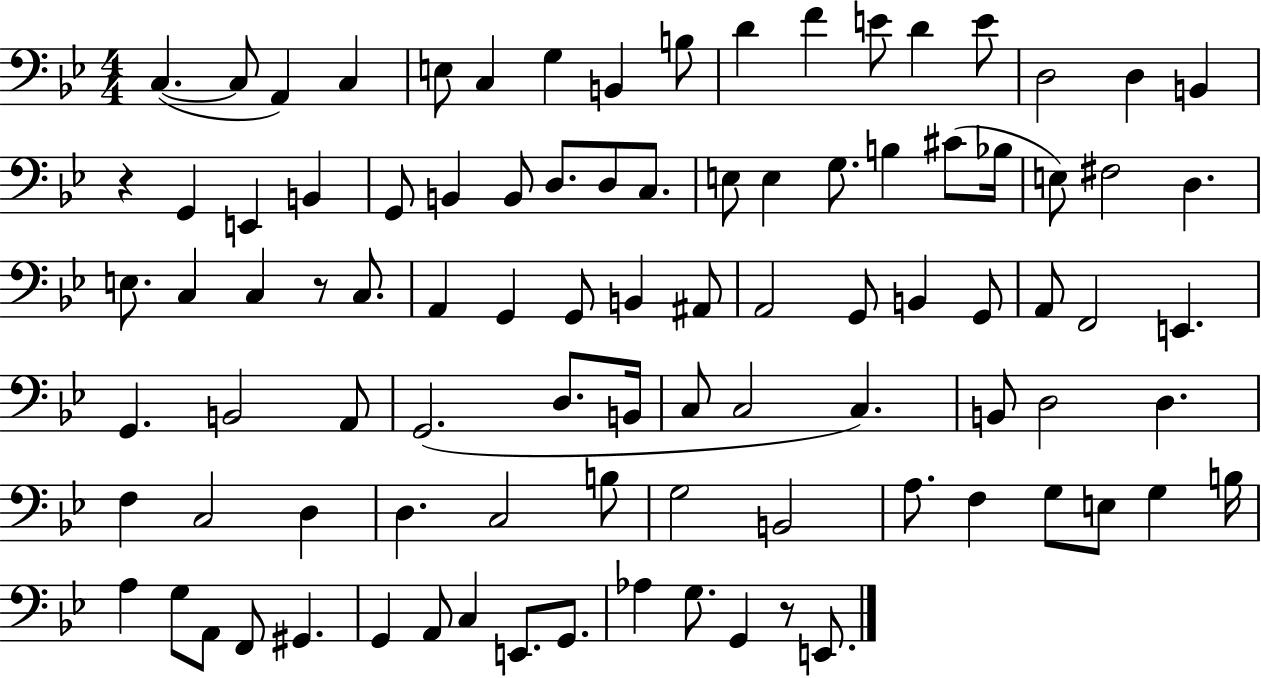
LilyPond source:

{
  \clef bass
  \numericTimeSignature
  \time 4/4
  \key bes \major
  c4.~( c8 a,4) c4 | e8 c4 g4 b,4 b8 | d'4 f'4 e'8 d'4 e'8 | d2 d4 b,4 | \break r4 g,4 e,4 b,4 | g,8 b,4 b,8 d8. d8 c8. | e8 e4 g8. b4 cis'8( bes16 | e8) fis2 d4. | \break e8. c4 c4 r8 c8. | a,4 g,4 g,8 b,4 ais,8 | a,2 g,8 b,4 g,8 | a,8 f,2 e,4. | \break g,4. b,2 a,8 | g,2.( d8. b,16 | c8 c2 c4.) | b,8 d2 d4. | \break f4 c2 d4 | d4. c2 b8 | g2 b,2 | a8. f4 g8 e8 g4 b16 | \break a4 g8 a,8 f,8 gis,4. | g,4 a,8 c4 e,8. g,8. | aes4 g8. g,4 r8 e,8. | \bar "|."
}